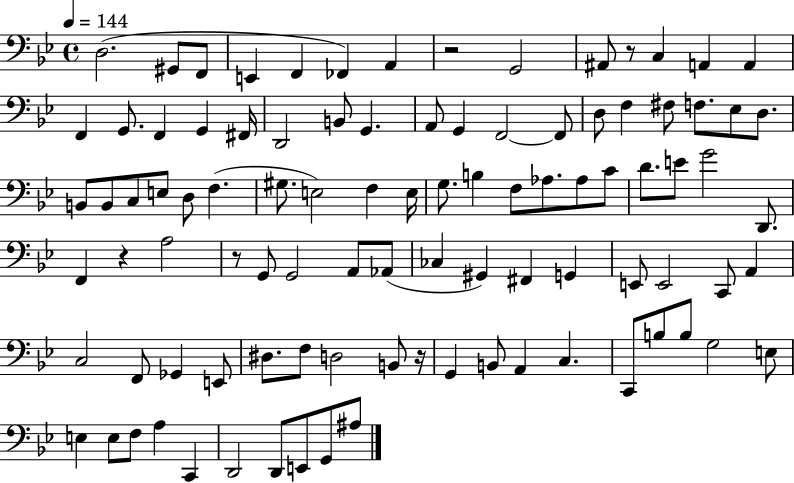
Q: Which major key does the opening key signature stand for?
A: Bb major